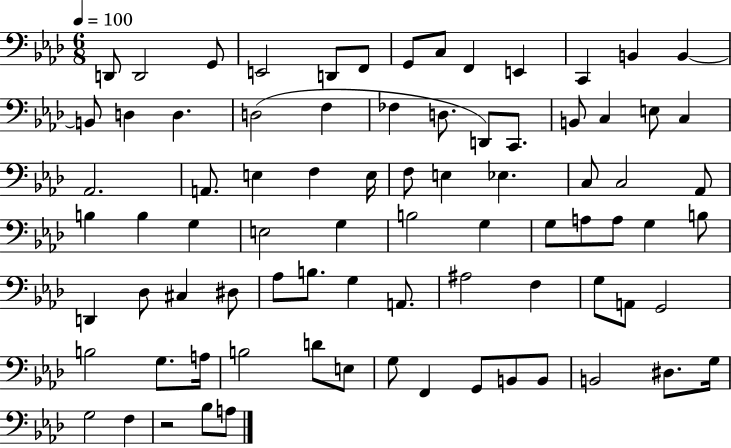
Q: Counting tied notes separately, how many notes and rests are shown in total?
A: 81